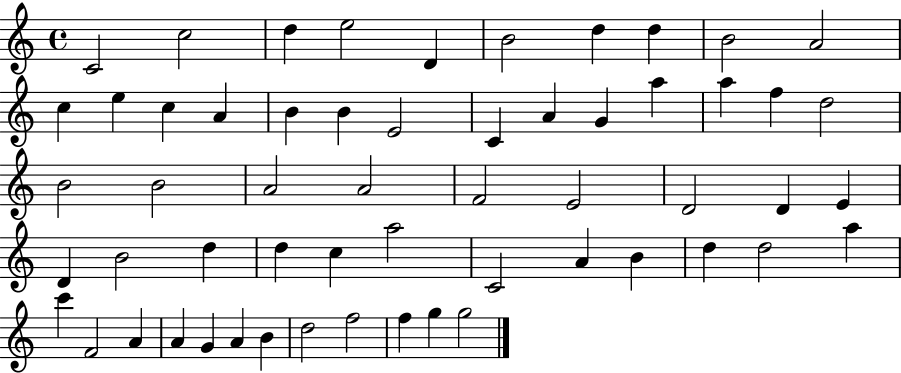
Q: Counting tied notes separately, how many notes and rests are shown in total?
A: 57